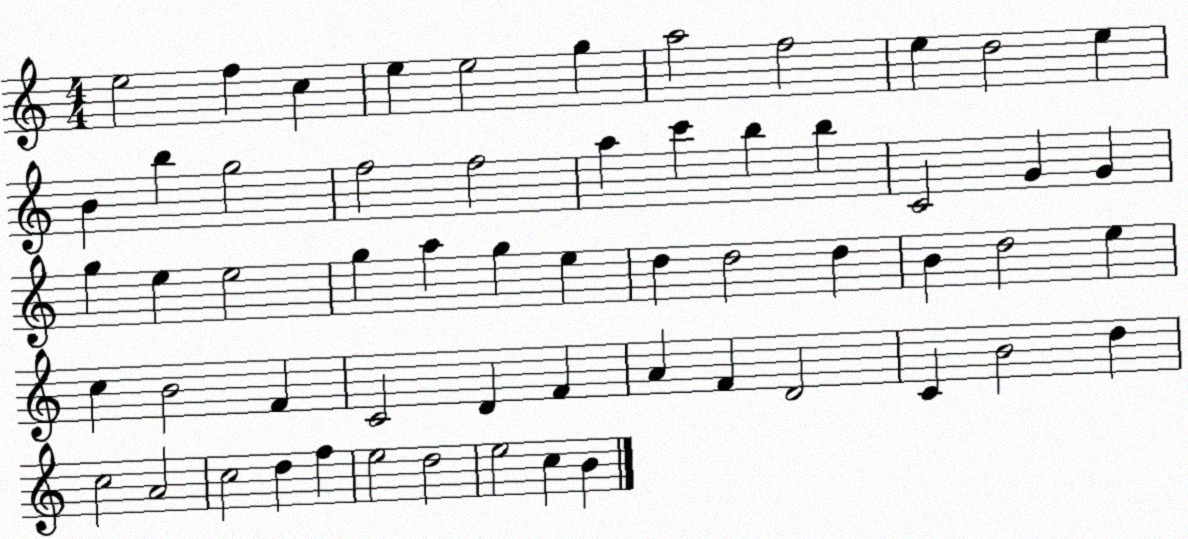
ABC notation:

X:1
T:
M:4/4
L:1/8
K:C
e4 f2 c2 | e2 e4 g2 | a4 f4 | e2 d4 e2 |
B2 b2 g4 | f4 f4 | a2 c'2 b2 b2 | C4 G2 G2 |
g2 e2 e4 | g2 a2 g2 e2 | d2 d4 d2 | B2 d4 e2 |
c2 B4 F2 | C4 D2 F2 | A2 F2 D4 | C2 B4 d2 |
c4 A4 | c4 d2 f2 | e4 d4 | e4 c2 B2 |]